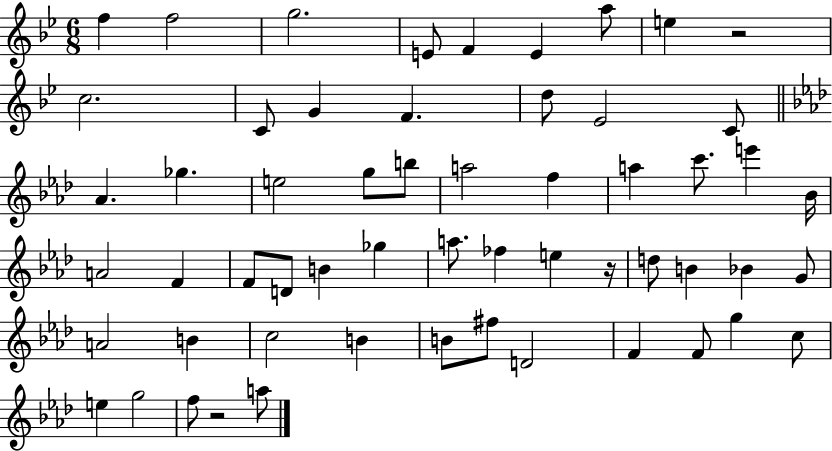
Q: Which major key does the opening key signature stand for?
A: Bb major